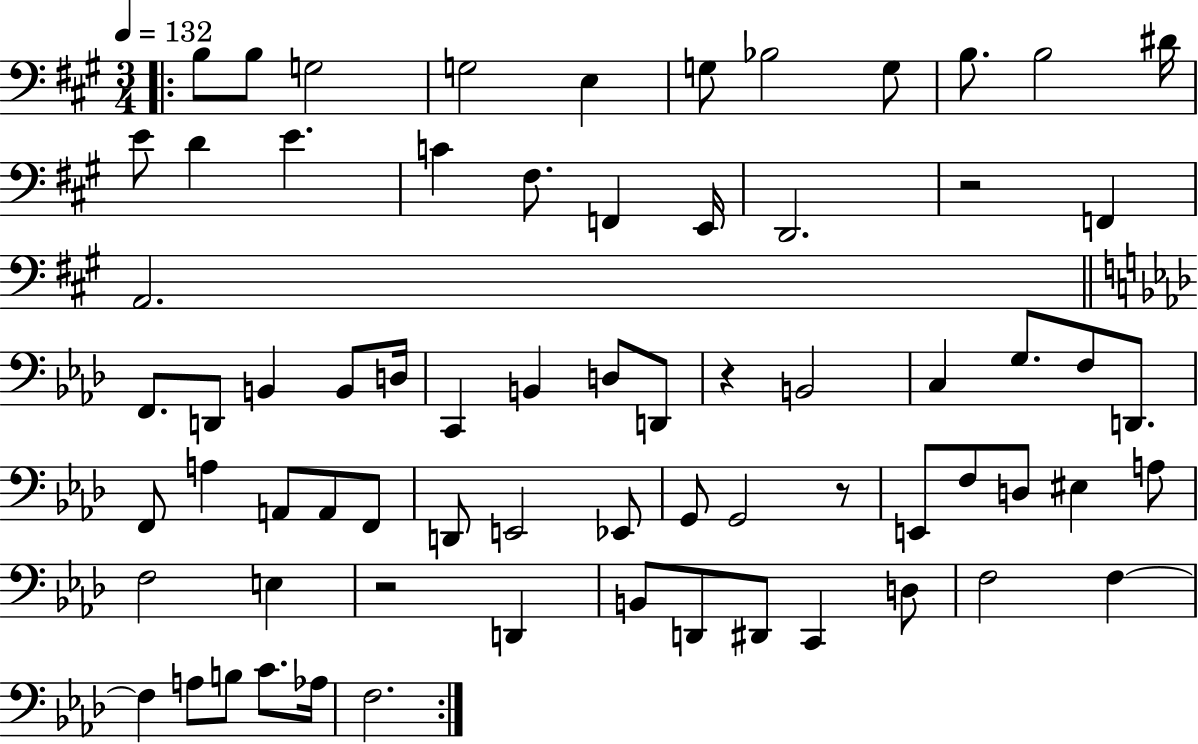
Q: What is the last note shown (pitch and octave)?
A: F3